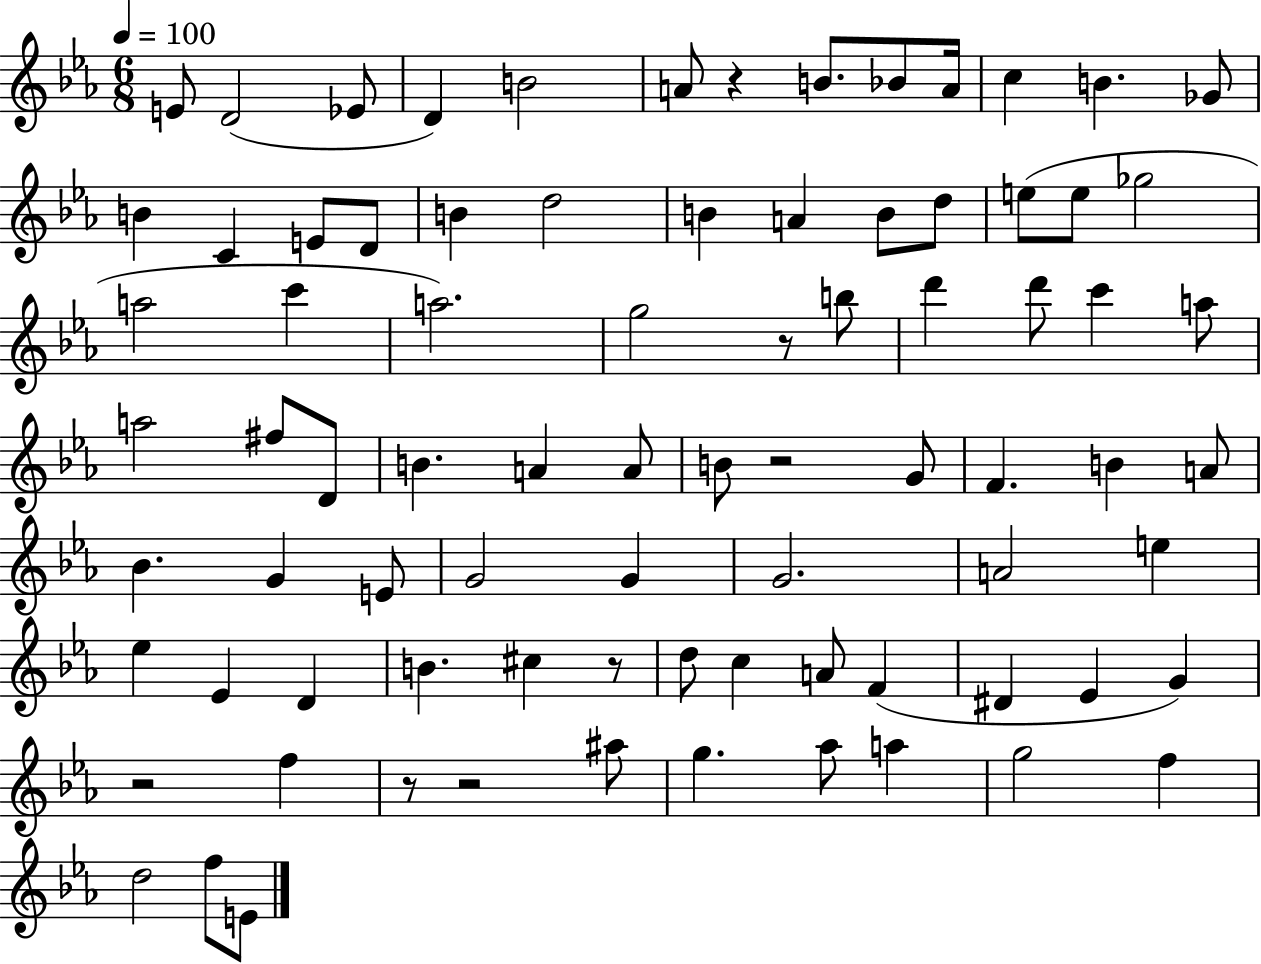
X:1
T:
M:6/8
L:1/8
Q:1/4=100
K:Eb
=E (D4 _E | D2) =B4 | =A z2 =B3/2 _B =A/2 | c2 =B3 _G |
=B2 C2 =E D | =B2 d4 | =B2 =A2 =B d | (=e =e _g4 |
=a4 c'2 | =a6) | g4 z =b | d'2 d' c'2 =a |
=a4 ^f D | =B3 =A2 =A | =B z4 G | F3 =B2 =A |
B3 G2 =E | G4 G2 | G6 | =A4 =e2 |
e2 E2 D2 | =B3 ^c2 z | d c2 =A (F2 | ^D2 E2 G2) |
z4 f2 | z z4 ^a | g3 a =a2 | g4 f2 |
d4 f =E |]